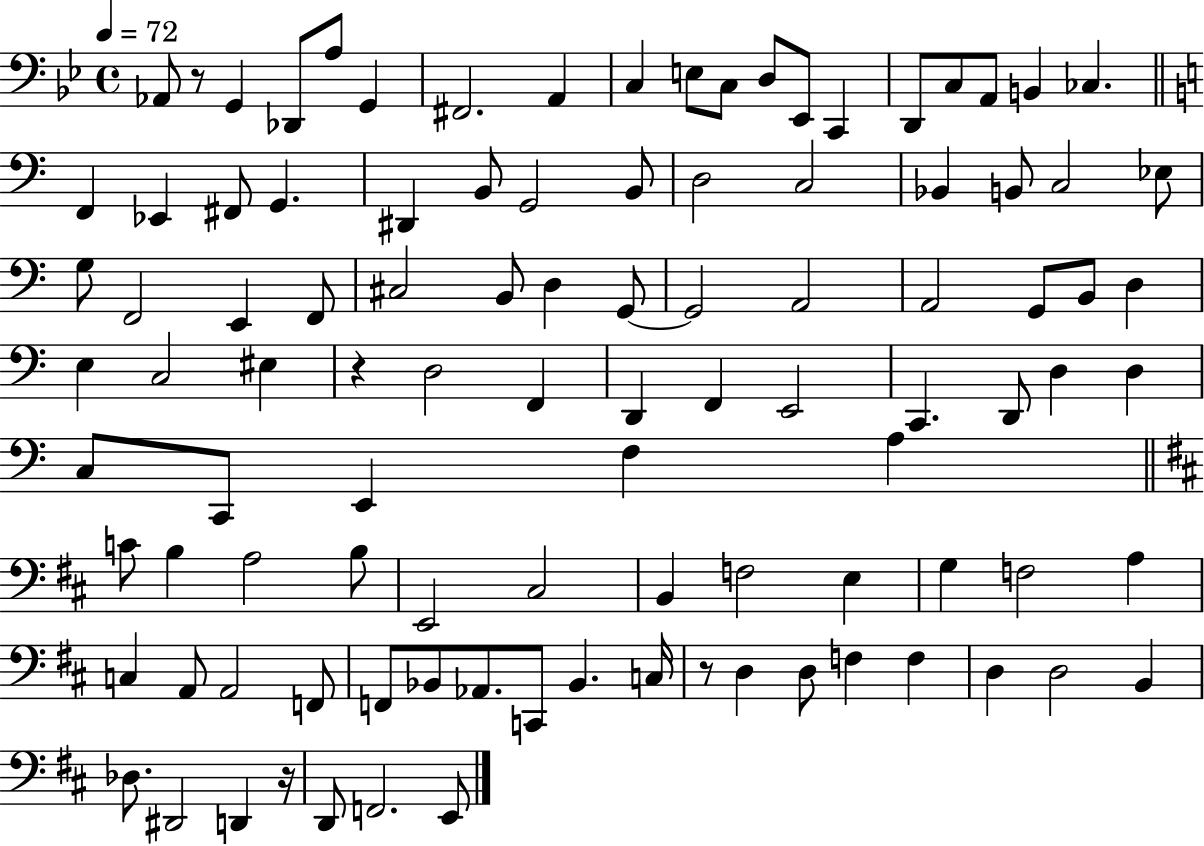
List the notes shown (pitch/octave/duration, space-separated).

Ab2/e R/e G2/q Db2/e A3/e G2/q F#2/h. A2/q C3/q E3/e C3/e D3/e Eb2/e C2/q D2/e C3/e A2/e B2/q Cb3/q. F2/q Eb2/q F#2/e G2/q. D#2/q B2/e G2/h B2/e D3/h C3/h Bb2/q B2/e C3/h Eb3/e G3/e F2/h E2/q F2/e C#3/h B2/e D3/q G2/e G2/h A2/h A2/h G2/e B2/e D3/q E3/q C3/h E#3/q R/q D3/h F2/q D2/q F2/q E2/h C2/q. D2/e D3/q D3/q C3/e C2/e E2/q F3/q A3/q C4/e B3/q A3/h B3/e E2/h C#3/h B2/q F3/h E3/q G3/q F3/h A3/q C3/q A2/e A2/h F2/e F2/e Bb2/e Ab2/e. C2/e Bb2/q. C3/s R/e D3/q D3/e F3/q F3/q D3/q D3/h B2/q Db3/e. D#2/h D2/q R/s D2/e F2/h. E2/e